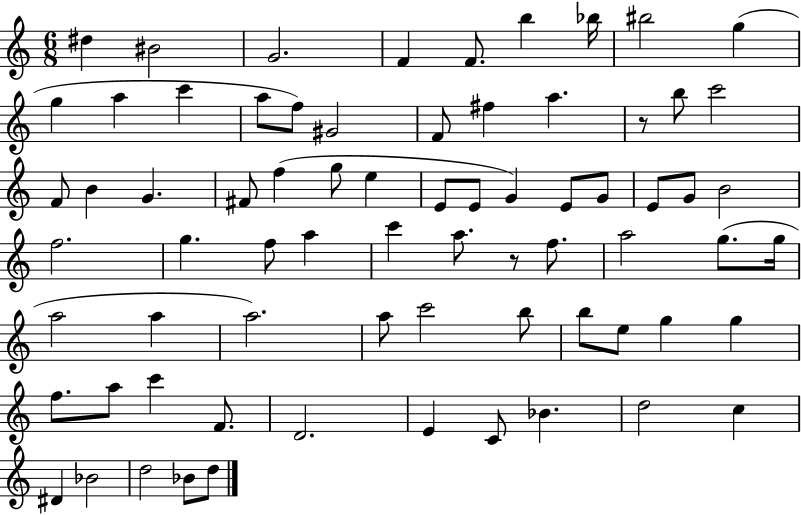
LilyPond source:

{
  \clef treble
  \numericTimeSignature
  \time 6/8
  \key c \major
  dis''4 bis'2 | g'2. | f'4 f'8. b''4 bes''16 | bis''2 g''4( | \break g''4 a''4 c'''4 | a''8 f''8) gis'2 | f'8 fis''4 a''4. | r8 b''8 c'''2 | \break f'8 b'4 g'4. | fis'8 f''4( g''8 e''4 | e'8 e'8 g'4) e'8 g'8 | e'8 g'8 b'2 | \break f''2. | g''4. f''8 a''4 | c'''4 a''8. r8 f''8. | a''2 g''8.( g''16 | \break a''2 a''4 | a''2.) | a''8 c'''2 b''8 | b''8 e''8 g''4 g''4 | \break f''8. a''8 c'''4 f'8. | d'2. | e'4 c'8 bes'4. | d''2 c''4 | \break dis'4 bes'2 | d''2 bes'8 d''8 | \bar "|."
}